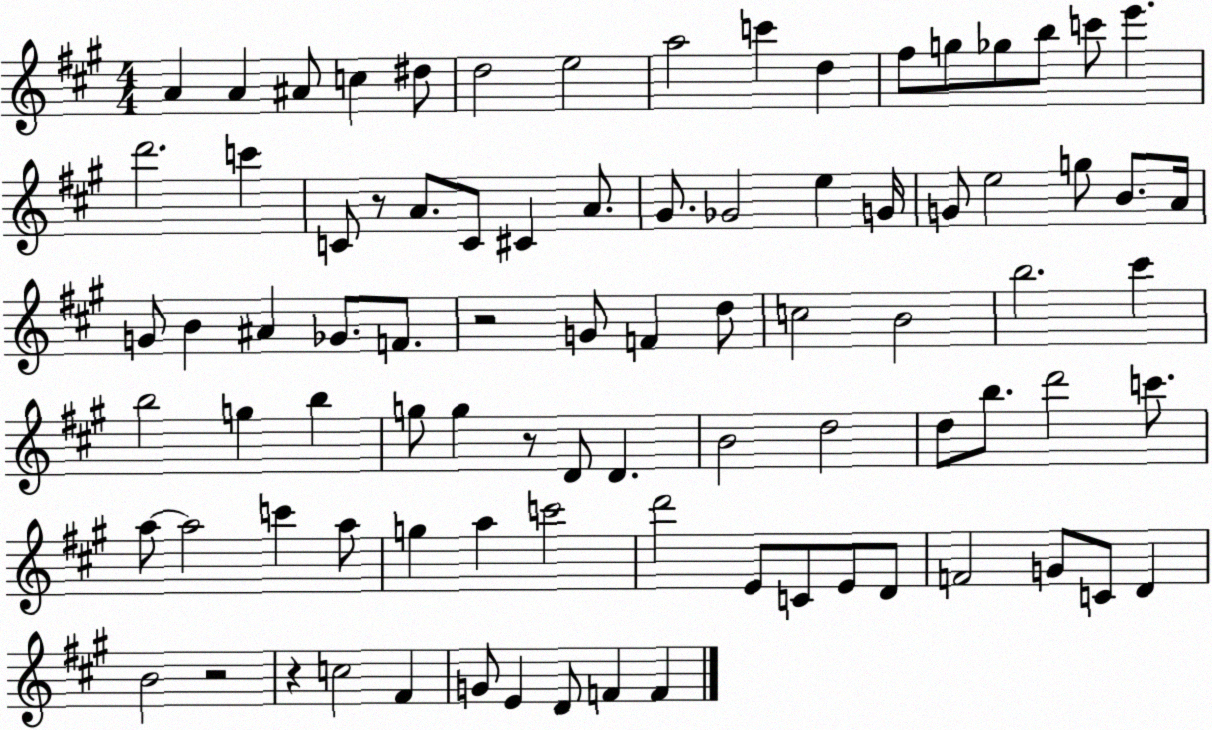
X:1
T:
M:4/4
L:1/8
K:A
A2 A2 ^A =c2 ^d | d4 e4 | a4 =c'2 d2 | f =g _g b =c' e'3 |
d'6 =c'2 | =C z A3/2 =C ^C2 A3/2 | G3/2 _G4 e2 =G/2 | =G e4 =g B3/2 A/2 |
=G B2 ^A2 _G3/2 =F3/2 | z4 =G =F2 d | =c4 B4 | b6 c'2 |
b4 =g2 b2 | =g =g2 z D D3 | B4 d4 | d b3/2 d'4 =c'3/2 |
a- a4 =c'2 a | =g2 a2 =c'4 | d'4 E =C E D | =F4 =G =C D2 |
B4 z4 | z2 =c4 F2 | =G E2 D =F2 =F2 |]